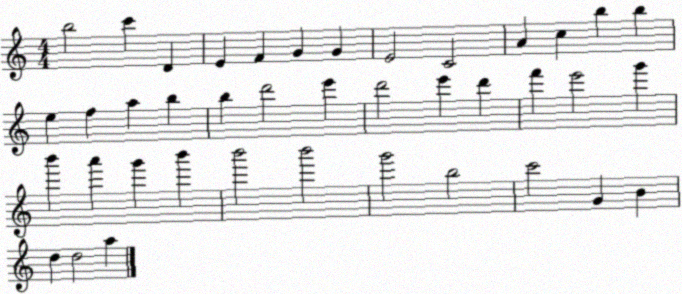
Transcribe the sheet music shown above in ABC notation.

X:1
T:
M:4/4
L:1/8
K:C
b4 c'2 D2 | E2 F2 G2 G2 | E4 C4 | A2 c2 b2 b2 |
e2 f2 a2 b2 | b2 d'4 e'2 | d'4 e'2 d'2 | f'2 e'4 g'2 |
b'2 a'2 g'2 b'2 | b'4 b'4 | g'4 b4 | c'4 G2 B2 |
d2 d4 a2 |]